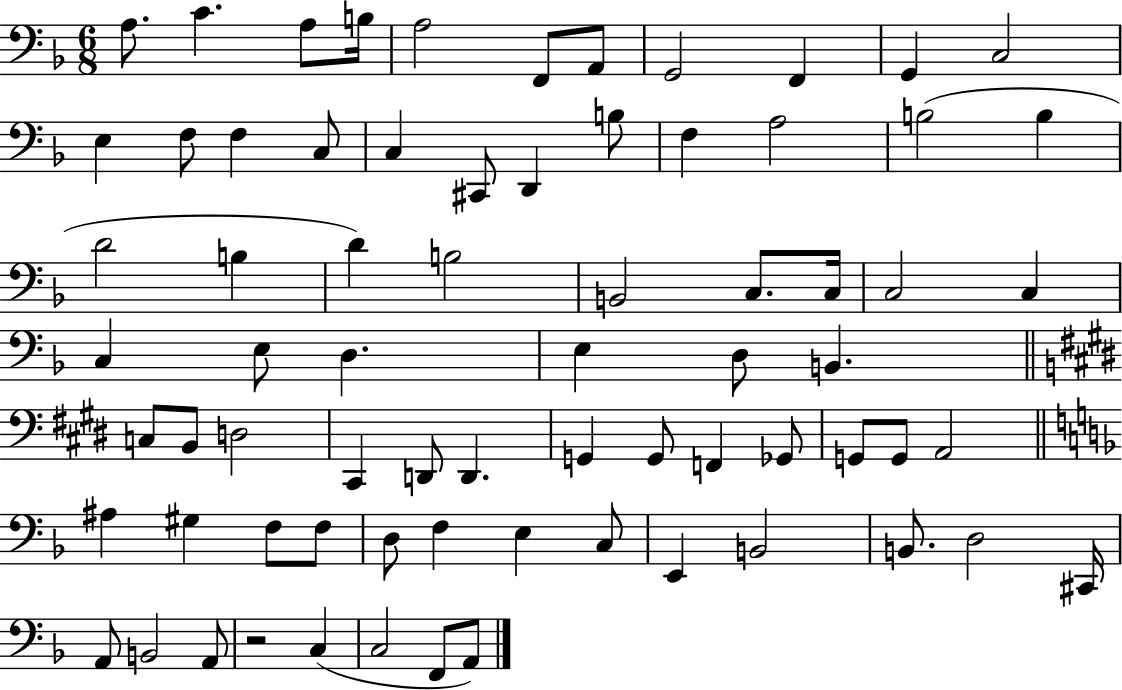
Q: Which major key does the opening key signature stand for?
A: F major